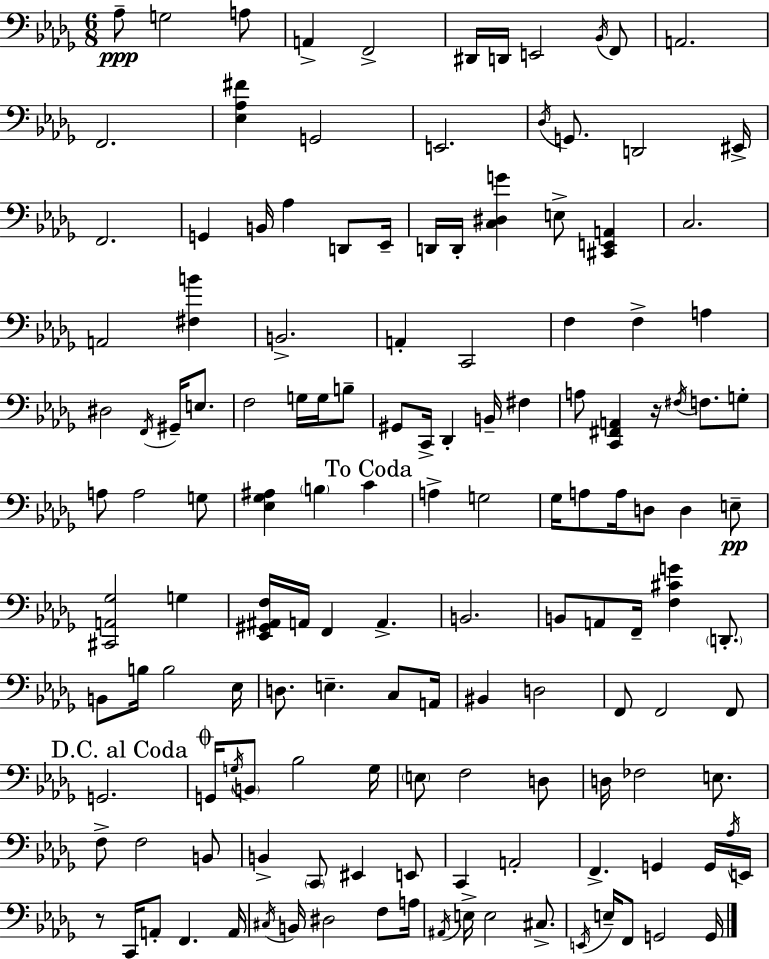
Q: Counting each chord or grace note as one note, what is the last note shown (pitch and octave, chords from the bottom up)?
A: G2